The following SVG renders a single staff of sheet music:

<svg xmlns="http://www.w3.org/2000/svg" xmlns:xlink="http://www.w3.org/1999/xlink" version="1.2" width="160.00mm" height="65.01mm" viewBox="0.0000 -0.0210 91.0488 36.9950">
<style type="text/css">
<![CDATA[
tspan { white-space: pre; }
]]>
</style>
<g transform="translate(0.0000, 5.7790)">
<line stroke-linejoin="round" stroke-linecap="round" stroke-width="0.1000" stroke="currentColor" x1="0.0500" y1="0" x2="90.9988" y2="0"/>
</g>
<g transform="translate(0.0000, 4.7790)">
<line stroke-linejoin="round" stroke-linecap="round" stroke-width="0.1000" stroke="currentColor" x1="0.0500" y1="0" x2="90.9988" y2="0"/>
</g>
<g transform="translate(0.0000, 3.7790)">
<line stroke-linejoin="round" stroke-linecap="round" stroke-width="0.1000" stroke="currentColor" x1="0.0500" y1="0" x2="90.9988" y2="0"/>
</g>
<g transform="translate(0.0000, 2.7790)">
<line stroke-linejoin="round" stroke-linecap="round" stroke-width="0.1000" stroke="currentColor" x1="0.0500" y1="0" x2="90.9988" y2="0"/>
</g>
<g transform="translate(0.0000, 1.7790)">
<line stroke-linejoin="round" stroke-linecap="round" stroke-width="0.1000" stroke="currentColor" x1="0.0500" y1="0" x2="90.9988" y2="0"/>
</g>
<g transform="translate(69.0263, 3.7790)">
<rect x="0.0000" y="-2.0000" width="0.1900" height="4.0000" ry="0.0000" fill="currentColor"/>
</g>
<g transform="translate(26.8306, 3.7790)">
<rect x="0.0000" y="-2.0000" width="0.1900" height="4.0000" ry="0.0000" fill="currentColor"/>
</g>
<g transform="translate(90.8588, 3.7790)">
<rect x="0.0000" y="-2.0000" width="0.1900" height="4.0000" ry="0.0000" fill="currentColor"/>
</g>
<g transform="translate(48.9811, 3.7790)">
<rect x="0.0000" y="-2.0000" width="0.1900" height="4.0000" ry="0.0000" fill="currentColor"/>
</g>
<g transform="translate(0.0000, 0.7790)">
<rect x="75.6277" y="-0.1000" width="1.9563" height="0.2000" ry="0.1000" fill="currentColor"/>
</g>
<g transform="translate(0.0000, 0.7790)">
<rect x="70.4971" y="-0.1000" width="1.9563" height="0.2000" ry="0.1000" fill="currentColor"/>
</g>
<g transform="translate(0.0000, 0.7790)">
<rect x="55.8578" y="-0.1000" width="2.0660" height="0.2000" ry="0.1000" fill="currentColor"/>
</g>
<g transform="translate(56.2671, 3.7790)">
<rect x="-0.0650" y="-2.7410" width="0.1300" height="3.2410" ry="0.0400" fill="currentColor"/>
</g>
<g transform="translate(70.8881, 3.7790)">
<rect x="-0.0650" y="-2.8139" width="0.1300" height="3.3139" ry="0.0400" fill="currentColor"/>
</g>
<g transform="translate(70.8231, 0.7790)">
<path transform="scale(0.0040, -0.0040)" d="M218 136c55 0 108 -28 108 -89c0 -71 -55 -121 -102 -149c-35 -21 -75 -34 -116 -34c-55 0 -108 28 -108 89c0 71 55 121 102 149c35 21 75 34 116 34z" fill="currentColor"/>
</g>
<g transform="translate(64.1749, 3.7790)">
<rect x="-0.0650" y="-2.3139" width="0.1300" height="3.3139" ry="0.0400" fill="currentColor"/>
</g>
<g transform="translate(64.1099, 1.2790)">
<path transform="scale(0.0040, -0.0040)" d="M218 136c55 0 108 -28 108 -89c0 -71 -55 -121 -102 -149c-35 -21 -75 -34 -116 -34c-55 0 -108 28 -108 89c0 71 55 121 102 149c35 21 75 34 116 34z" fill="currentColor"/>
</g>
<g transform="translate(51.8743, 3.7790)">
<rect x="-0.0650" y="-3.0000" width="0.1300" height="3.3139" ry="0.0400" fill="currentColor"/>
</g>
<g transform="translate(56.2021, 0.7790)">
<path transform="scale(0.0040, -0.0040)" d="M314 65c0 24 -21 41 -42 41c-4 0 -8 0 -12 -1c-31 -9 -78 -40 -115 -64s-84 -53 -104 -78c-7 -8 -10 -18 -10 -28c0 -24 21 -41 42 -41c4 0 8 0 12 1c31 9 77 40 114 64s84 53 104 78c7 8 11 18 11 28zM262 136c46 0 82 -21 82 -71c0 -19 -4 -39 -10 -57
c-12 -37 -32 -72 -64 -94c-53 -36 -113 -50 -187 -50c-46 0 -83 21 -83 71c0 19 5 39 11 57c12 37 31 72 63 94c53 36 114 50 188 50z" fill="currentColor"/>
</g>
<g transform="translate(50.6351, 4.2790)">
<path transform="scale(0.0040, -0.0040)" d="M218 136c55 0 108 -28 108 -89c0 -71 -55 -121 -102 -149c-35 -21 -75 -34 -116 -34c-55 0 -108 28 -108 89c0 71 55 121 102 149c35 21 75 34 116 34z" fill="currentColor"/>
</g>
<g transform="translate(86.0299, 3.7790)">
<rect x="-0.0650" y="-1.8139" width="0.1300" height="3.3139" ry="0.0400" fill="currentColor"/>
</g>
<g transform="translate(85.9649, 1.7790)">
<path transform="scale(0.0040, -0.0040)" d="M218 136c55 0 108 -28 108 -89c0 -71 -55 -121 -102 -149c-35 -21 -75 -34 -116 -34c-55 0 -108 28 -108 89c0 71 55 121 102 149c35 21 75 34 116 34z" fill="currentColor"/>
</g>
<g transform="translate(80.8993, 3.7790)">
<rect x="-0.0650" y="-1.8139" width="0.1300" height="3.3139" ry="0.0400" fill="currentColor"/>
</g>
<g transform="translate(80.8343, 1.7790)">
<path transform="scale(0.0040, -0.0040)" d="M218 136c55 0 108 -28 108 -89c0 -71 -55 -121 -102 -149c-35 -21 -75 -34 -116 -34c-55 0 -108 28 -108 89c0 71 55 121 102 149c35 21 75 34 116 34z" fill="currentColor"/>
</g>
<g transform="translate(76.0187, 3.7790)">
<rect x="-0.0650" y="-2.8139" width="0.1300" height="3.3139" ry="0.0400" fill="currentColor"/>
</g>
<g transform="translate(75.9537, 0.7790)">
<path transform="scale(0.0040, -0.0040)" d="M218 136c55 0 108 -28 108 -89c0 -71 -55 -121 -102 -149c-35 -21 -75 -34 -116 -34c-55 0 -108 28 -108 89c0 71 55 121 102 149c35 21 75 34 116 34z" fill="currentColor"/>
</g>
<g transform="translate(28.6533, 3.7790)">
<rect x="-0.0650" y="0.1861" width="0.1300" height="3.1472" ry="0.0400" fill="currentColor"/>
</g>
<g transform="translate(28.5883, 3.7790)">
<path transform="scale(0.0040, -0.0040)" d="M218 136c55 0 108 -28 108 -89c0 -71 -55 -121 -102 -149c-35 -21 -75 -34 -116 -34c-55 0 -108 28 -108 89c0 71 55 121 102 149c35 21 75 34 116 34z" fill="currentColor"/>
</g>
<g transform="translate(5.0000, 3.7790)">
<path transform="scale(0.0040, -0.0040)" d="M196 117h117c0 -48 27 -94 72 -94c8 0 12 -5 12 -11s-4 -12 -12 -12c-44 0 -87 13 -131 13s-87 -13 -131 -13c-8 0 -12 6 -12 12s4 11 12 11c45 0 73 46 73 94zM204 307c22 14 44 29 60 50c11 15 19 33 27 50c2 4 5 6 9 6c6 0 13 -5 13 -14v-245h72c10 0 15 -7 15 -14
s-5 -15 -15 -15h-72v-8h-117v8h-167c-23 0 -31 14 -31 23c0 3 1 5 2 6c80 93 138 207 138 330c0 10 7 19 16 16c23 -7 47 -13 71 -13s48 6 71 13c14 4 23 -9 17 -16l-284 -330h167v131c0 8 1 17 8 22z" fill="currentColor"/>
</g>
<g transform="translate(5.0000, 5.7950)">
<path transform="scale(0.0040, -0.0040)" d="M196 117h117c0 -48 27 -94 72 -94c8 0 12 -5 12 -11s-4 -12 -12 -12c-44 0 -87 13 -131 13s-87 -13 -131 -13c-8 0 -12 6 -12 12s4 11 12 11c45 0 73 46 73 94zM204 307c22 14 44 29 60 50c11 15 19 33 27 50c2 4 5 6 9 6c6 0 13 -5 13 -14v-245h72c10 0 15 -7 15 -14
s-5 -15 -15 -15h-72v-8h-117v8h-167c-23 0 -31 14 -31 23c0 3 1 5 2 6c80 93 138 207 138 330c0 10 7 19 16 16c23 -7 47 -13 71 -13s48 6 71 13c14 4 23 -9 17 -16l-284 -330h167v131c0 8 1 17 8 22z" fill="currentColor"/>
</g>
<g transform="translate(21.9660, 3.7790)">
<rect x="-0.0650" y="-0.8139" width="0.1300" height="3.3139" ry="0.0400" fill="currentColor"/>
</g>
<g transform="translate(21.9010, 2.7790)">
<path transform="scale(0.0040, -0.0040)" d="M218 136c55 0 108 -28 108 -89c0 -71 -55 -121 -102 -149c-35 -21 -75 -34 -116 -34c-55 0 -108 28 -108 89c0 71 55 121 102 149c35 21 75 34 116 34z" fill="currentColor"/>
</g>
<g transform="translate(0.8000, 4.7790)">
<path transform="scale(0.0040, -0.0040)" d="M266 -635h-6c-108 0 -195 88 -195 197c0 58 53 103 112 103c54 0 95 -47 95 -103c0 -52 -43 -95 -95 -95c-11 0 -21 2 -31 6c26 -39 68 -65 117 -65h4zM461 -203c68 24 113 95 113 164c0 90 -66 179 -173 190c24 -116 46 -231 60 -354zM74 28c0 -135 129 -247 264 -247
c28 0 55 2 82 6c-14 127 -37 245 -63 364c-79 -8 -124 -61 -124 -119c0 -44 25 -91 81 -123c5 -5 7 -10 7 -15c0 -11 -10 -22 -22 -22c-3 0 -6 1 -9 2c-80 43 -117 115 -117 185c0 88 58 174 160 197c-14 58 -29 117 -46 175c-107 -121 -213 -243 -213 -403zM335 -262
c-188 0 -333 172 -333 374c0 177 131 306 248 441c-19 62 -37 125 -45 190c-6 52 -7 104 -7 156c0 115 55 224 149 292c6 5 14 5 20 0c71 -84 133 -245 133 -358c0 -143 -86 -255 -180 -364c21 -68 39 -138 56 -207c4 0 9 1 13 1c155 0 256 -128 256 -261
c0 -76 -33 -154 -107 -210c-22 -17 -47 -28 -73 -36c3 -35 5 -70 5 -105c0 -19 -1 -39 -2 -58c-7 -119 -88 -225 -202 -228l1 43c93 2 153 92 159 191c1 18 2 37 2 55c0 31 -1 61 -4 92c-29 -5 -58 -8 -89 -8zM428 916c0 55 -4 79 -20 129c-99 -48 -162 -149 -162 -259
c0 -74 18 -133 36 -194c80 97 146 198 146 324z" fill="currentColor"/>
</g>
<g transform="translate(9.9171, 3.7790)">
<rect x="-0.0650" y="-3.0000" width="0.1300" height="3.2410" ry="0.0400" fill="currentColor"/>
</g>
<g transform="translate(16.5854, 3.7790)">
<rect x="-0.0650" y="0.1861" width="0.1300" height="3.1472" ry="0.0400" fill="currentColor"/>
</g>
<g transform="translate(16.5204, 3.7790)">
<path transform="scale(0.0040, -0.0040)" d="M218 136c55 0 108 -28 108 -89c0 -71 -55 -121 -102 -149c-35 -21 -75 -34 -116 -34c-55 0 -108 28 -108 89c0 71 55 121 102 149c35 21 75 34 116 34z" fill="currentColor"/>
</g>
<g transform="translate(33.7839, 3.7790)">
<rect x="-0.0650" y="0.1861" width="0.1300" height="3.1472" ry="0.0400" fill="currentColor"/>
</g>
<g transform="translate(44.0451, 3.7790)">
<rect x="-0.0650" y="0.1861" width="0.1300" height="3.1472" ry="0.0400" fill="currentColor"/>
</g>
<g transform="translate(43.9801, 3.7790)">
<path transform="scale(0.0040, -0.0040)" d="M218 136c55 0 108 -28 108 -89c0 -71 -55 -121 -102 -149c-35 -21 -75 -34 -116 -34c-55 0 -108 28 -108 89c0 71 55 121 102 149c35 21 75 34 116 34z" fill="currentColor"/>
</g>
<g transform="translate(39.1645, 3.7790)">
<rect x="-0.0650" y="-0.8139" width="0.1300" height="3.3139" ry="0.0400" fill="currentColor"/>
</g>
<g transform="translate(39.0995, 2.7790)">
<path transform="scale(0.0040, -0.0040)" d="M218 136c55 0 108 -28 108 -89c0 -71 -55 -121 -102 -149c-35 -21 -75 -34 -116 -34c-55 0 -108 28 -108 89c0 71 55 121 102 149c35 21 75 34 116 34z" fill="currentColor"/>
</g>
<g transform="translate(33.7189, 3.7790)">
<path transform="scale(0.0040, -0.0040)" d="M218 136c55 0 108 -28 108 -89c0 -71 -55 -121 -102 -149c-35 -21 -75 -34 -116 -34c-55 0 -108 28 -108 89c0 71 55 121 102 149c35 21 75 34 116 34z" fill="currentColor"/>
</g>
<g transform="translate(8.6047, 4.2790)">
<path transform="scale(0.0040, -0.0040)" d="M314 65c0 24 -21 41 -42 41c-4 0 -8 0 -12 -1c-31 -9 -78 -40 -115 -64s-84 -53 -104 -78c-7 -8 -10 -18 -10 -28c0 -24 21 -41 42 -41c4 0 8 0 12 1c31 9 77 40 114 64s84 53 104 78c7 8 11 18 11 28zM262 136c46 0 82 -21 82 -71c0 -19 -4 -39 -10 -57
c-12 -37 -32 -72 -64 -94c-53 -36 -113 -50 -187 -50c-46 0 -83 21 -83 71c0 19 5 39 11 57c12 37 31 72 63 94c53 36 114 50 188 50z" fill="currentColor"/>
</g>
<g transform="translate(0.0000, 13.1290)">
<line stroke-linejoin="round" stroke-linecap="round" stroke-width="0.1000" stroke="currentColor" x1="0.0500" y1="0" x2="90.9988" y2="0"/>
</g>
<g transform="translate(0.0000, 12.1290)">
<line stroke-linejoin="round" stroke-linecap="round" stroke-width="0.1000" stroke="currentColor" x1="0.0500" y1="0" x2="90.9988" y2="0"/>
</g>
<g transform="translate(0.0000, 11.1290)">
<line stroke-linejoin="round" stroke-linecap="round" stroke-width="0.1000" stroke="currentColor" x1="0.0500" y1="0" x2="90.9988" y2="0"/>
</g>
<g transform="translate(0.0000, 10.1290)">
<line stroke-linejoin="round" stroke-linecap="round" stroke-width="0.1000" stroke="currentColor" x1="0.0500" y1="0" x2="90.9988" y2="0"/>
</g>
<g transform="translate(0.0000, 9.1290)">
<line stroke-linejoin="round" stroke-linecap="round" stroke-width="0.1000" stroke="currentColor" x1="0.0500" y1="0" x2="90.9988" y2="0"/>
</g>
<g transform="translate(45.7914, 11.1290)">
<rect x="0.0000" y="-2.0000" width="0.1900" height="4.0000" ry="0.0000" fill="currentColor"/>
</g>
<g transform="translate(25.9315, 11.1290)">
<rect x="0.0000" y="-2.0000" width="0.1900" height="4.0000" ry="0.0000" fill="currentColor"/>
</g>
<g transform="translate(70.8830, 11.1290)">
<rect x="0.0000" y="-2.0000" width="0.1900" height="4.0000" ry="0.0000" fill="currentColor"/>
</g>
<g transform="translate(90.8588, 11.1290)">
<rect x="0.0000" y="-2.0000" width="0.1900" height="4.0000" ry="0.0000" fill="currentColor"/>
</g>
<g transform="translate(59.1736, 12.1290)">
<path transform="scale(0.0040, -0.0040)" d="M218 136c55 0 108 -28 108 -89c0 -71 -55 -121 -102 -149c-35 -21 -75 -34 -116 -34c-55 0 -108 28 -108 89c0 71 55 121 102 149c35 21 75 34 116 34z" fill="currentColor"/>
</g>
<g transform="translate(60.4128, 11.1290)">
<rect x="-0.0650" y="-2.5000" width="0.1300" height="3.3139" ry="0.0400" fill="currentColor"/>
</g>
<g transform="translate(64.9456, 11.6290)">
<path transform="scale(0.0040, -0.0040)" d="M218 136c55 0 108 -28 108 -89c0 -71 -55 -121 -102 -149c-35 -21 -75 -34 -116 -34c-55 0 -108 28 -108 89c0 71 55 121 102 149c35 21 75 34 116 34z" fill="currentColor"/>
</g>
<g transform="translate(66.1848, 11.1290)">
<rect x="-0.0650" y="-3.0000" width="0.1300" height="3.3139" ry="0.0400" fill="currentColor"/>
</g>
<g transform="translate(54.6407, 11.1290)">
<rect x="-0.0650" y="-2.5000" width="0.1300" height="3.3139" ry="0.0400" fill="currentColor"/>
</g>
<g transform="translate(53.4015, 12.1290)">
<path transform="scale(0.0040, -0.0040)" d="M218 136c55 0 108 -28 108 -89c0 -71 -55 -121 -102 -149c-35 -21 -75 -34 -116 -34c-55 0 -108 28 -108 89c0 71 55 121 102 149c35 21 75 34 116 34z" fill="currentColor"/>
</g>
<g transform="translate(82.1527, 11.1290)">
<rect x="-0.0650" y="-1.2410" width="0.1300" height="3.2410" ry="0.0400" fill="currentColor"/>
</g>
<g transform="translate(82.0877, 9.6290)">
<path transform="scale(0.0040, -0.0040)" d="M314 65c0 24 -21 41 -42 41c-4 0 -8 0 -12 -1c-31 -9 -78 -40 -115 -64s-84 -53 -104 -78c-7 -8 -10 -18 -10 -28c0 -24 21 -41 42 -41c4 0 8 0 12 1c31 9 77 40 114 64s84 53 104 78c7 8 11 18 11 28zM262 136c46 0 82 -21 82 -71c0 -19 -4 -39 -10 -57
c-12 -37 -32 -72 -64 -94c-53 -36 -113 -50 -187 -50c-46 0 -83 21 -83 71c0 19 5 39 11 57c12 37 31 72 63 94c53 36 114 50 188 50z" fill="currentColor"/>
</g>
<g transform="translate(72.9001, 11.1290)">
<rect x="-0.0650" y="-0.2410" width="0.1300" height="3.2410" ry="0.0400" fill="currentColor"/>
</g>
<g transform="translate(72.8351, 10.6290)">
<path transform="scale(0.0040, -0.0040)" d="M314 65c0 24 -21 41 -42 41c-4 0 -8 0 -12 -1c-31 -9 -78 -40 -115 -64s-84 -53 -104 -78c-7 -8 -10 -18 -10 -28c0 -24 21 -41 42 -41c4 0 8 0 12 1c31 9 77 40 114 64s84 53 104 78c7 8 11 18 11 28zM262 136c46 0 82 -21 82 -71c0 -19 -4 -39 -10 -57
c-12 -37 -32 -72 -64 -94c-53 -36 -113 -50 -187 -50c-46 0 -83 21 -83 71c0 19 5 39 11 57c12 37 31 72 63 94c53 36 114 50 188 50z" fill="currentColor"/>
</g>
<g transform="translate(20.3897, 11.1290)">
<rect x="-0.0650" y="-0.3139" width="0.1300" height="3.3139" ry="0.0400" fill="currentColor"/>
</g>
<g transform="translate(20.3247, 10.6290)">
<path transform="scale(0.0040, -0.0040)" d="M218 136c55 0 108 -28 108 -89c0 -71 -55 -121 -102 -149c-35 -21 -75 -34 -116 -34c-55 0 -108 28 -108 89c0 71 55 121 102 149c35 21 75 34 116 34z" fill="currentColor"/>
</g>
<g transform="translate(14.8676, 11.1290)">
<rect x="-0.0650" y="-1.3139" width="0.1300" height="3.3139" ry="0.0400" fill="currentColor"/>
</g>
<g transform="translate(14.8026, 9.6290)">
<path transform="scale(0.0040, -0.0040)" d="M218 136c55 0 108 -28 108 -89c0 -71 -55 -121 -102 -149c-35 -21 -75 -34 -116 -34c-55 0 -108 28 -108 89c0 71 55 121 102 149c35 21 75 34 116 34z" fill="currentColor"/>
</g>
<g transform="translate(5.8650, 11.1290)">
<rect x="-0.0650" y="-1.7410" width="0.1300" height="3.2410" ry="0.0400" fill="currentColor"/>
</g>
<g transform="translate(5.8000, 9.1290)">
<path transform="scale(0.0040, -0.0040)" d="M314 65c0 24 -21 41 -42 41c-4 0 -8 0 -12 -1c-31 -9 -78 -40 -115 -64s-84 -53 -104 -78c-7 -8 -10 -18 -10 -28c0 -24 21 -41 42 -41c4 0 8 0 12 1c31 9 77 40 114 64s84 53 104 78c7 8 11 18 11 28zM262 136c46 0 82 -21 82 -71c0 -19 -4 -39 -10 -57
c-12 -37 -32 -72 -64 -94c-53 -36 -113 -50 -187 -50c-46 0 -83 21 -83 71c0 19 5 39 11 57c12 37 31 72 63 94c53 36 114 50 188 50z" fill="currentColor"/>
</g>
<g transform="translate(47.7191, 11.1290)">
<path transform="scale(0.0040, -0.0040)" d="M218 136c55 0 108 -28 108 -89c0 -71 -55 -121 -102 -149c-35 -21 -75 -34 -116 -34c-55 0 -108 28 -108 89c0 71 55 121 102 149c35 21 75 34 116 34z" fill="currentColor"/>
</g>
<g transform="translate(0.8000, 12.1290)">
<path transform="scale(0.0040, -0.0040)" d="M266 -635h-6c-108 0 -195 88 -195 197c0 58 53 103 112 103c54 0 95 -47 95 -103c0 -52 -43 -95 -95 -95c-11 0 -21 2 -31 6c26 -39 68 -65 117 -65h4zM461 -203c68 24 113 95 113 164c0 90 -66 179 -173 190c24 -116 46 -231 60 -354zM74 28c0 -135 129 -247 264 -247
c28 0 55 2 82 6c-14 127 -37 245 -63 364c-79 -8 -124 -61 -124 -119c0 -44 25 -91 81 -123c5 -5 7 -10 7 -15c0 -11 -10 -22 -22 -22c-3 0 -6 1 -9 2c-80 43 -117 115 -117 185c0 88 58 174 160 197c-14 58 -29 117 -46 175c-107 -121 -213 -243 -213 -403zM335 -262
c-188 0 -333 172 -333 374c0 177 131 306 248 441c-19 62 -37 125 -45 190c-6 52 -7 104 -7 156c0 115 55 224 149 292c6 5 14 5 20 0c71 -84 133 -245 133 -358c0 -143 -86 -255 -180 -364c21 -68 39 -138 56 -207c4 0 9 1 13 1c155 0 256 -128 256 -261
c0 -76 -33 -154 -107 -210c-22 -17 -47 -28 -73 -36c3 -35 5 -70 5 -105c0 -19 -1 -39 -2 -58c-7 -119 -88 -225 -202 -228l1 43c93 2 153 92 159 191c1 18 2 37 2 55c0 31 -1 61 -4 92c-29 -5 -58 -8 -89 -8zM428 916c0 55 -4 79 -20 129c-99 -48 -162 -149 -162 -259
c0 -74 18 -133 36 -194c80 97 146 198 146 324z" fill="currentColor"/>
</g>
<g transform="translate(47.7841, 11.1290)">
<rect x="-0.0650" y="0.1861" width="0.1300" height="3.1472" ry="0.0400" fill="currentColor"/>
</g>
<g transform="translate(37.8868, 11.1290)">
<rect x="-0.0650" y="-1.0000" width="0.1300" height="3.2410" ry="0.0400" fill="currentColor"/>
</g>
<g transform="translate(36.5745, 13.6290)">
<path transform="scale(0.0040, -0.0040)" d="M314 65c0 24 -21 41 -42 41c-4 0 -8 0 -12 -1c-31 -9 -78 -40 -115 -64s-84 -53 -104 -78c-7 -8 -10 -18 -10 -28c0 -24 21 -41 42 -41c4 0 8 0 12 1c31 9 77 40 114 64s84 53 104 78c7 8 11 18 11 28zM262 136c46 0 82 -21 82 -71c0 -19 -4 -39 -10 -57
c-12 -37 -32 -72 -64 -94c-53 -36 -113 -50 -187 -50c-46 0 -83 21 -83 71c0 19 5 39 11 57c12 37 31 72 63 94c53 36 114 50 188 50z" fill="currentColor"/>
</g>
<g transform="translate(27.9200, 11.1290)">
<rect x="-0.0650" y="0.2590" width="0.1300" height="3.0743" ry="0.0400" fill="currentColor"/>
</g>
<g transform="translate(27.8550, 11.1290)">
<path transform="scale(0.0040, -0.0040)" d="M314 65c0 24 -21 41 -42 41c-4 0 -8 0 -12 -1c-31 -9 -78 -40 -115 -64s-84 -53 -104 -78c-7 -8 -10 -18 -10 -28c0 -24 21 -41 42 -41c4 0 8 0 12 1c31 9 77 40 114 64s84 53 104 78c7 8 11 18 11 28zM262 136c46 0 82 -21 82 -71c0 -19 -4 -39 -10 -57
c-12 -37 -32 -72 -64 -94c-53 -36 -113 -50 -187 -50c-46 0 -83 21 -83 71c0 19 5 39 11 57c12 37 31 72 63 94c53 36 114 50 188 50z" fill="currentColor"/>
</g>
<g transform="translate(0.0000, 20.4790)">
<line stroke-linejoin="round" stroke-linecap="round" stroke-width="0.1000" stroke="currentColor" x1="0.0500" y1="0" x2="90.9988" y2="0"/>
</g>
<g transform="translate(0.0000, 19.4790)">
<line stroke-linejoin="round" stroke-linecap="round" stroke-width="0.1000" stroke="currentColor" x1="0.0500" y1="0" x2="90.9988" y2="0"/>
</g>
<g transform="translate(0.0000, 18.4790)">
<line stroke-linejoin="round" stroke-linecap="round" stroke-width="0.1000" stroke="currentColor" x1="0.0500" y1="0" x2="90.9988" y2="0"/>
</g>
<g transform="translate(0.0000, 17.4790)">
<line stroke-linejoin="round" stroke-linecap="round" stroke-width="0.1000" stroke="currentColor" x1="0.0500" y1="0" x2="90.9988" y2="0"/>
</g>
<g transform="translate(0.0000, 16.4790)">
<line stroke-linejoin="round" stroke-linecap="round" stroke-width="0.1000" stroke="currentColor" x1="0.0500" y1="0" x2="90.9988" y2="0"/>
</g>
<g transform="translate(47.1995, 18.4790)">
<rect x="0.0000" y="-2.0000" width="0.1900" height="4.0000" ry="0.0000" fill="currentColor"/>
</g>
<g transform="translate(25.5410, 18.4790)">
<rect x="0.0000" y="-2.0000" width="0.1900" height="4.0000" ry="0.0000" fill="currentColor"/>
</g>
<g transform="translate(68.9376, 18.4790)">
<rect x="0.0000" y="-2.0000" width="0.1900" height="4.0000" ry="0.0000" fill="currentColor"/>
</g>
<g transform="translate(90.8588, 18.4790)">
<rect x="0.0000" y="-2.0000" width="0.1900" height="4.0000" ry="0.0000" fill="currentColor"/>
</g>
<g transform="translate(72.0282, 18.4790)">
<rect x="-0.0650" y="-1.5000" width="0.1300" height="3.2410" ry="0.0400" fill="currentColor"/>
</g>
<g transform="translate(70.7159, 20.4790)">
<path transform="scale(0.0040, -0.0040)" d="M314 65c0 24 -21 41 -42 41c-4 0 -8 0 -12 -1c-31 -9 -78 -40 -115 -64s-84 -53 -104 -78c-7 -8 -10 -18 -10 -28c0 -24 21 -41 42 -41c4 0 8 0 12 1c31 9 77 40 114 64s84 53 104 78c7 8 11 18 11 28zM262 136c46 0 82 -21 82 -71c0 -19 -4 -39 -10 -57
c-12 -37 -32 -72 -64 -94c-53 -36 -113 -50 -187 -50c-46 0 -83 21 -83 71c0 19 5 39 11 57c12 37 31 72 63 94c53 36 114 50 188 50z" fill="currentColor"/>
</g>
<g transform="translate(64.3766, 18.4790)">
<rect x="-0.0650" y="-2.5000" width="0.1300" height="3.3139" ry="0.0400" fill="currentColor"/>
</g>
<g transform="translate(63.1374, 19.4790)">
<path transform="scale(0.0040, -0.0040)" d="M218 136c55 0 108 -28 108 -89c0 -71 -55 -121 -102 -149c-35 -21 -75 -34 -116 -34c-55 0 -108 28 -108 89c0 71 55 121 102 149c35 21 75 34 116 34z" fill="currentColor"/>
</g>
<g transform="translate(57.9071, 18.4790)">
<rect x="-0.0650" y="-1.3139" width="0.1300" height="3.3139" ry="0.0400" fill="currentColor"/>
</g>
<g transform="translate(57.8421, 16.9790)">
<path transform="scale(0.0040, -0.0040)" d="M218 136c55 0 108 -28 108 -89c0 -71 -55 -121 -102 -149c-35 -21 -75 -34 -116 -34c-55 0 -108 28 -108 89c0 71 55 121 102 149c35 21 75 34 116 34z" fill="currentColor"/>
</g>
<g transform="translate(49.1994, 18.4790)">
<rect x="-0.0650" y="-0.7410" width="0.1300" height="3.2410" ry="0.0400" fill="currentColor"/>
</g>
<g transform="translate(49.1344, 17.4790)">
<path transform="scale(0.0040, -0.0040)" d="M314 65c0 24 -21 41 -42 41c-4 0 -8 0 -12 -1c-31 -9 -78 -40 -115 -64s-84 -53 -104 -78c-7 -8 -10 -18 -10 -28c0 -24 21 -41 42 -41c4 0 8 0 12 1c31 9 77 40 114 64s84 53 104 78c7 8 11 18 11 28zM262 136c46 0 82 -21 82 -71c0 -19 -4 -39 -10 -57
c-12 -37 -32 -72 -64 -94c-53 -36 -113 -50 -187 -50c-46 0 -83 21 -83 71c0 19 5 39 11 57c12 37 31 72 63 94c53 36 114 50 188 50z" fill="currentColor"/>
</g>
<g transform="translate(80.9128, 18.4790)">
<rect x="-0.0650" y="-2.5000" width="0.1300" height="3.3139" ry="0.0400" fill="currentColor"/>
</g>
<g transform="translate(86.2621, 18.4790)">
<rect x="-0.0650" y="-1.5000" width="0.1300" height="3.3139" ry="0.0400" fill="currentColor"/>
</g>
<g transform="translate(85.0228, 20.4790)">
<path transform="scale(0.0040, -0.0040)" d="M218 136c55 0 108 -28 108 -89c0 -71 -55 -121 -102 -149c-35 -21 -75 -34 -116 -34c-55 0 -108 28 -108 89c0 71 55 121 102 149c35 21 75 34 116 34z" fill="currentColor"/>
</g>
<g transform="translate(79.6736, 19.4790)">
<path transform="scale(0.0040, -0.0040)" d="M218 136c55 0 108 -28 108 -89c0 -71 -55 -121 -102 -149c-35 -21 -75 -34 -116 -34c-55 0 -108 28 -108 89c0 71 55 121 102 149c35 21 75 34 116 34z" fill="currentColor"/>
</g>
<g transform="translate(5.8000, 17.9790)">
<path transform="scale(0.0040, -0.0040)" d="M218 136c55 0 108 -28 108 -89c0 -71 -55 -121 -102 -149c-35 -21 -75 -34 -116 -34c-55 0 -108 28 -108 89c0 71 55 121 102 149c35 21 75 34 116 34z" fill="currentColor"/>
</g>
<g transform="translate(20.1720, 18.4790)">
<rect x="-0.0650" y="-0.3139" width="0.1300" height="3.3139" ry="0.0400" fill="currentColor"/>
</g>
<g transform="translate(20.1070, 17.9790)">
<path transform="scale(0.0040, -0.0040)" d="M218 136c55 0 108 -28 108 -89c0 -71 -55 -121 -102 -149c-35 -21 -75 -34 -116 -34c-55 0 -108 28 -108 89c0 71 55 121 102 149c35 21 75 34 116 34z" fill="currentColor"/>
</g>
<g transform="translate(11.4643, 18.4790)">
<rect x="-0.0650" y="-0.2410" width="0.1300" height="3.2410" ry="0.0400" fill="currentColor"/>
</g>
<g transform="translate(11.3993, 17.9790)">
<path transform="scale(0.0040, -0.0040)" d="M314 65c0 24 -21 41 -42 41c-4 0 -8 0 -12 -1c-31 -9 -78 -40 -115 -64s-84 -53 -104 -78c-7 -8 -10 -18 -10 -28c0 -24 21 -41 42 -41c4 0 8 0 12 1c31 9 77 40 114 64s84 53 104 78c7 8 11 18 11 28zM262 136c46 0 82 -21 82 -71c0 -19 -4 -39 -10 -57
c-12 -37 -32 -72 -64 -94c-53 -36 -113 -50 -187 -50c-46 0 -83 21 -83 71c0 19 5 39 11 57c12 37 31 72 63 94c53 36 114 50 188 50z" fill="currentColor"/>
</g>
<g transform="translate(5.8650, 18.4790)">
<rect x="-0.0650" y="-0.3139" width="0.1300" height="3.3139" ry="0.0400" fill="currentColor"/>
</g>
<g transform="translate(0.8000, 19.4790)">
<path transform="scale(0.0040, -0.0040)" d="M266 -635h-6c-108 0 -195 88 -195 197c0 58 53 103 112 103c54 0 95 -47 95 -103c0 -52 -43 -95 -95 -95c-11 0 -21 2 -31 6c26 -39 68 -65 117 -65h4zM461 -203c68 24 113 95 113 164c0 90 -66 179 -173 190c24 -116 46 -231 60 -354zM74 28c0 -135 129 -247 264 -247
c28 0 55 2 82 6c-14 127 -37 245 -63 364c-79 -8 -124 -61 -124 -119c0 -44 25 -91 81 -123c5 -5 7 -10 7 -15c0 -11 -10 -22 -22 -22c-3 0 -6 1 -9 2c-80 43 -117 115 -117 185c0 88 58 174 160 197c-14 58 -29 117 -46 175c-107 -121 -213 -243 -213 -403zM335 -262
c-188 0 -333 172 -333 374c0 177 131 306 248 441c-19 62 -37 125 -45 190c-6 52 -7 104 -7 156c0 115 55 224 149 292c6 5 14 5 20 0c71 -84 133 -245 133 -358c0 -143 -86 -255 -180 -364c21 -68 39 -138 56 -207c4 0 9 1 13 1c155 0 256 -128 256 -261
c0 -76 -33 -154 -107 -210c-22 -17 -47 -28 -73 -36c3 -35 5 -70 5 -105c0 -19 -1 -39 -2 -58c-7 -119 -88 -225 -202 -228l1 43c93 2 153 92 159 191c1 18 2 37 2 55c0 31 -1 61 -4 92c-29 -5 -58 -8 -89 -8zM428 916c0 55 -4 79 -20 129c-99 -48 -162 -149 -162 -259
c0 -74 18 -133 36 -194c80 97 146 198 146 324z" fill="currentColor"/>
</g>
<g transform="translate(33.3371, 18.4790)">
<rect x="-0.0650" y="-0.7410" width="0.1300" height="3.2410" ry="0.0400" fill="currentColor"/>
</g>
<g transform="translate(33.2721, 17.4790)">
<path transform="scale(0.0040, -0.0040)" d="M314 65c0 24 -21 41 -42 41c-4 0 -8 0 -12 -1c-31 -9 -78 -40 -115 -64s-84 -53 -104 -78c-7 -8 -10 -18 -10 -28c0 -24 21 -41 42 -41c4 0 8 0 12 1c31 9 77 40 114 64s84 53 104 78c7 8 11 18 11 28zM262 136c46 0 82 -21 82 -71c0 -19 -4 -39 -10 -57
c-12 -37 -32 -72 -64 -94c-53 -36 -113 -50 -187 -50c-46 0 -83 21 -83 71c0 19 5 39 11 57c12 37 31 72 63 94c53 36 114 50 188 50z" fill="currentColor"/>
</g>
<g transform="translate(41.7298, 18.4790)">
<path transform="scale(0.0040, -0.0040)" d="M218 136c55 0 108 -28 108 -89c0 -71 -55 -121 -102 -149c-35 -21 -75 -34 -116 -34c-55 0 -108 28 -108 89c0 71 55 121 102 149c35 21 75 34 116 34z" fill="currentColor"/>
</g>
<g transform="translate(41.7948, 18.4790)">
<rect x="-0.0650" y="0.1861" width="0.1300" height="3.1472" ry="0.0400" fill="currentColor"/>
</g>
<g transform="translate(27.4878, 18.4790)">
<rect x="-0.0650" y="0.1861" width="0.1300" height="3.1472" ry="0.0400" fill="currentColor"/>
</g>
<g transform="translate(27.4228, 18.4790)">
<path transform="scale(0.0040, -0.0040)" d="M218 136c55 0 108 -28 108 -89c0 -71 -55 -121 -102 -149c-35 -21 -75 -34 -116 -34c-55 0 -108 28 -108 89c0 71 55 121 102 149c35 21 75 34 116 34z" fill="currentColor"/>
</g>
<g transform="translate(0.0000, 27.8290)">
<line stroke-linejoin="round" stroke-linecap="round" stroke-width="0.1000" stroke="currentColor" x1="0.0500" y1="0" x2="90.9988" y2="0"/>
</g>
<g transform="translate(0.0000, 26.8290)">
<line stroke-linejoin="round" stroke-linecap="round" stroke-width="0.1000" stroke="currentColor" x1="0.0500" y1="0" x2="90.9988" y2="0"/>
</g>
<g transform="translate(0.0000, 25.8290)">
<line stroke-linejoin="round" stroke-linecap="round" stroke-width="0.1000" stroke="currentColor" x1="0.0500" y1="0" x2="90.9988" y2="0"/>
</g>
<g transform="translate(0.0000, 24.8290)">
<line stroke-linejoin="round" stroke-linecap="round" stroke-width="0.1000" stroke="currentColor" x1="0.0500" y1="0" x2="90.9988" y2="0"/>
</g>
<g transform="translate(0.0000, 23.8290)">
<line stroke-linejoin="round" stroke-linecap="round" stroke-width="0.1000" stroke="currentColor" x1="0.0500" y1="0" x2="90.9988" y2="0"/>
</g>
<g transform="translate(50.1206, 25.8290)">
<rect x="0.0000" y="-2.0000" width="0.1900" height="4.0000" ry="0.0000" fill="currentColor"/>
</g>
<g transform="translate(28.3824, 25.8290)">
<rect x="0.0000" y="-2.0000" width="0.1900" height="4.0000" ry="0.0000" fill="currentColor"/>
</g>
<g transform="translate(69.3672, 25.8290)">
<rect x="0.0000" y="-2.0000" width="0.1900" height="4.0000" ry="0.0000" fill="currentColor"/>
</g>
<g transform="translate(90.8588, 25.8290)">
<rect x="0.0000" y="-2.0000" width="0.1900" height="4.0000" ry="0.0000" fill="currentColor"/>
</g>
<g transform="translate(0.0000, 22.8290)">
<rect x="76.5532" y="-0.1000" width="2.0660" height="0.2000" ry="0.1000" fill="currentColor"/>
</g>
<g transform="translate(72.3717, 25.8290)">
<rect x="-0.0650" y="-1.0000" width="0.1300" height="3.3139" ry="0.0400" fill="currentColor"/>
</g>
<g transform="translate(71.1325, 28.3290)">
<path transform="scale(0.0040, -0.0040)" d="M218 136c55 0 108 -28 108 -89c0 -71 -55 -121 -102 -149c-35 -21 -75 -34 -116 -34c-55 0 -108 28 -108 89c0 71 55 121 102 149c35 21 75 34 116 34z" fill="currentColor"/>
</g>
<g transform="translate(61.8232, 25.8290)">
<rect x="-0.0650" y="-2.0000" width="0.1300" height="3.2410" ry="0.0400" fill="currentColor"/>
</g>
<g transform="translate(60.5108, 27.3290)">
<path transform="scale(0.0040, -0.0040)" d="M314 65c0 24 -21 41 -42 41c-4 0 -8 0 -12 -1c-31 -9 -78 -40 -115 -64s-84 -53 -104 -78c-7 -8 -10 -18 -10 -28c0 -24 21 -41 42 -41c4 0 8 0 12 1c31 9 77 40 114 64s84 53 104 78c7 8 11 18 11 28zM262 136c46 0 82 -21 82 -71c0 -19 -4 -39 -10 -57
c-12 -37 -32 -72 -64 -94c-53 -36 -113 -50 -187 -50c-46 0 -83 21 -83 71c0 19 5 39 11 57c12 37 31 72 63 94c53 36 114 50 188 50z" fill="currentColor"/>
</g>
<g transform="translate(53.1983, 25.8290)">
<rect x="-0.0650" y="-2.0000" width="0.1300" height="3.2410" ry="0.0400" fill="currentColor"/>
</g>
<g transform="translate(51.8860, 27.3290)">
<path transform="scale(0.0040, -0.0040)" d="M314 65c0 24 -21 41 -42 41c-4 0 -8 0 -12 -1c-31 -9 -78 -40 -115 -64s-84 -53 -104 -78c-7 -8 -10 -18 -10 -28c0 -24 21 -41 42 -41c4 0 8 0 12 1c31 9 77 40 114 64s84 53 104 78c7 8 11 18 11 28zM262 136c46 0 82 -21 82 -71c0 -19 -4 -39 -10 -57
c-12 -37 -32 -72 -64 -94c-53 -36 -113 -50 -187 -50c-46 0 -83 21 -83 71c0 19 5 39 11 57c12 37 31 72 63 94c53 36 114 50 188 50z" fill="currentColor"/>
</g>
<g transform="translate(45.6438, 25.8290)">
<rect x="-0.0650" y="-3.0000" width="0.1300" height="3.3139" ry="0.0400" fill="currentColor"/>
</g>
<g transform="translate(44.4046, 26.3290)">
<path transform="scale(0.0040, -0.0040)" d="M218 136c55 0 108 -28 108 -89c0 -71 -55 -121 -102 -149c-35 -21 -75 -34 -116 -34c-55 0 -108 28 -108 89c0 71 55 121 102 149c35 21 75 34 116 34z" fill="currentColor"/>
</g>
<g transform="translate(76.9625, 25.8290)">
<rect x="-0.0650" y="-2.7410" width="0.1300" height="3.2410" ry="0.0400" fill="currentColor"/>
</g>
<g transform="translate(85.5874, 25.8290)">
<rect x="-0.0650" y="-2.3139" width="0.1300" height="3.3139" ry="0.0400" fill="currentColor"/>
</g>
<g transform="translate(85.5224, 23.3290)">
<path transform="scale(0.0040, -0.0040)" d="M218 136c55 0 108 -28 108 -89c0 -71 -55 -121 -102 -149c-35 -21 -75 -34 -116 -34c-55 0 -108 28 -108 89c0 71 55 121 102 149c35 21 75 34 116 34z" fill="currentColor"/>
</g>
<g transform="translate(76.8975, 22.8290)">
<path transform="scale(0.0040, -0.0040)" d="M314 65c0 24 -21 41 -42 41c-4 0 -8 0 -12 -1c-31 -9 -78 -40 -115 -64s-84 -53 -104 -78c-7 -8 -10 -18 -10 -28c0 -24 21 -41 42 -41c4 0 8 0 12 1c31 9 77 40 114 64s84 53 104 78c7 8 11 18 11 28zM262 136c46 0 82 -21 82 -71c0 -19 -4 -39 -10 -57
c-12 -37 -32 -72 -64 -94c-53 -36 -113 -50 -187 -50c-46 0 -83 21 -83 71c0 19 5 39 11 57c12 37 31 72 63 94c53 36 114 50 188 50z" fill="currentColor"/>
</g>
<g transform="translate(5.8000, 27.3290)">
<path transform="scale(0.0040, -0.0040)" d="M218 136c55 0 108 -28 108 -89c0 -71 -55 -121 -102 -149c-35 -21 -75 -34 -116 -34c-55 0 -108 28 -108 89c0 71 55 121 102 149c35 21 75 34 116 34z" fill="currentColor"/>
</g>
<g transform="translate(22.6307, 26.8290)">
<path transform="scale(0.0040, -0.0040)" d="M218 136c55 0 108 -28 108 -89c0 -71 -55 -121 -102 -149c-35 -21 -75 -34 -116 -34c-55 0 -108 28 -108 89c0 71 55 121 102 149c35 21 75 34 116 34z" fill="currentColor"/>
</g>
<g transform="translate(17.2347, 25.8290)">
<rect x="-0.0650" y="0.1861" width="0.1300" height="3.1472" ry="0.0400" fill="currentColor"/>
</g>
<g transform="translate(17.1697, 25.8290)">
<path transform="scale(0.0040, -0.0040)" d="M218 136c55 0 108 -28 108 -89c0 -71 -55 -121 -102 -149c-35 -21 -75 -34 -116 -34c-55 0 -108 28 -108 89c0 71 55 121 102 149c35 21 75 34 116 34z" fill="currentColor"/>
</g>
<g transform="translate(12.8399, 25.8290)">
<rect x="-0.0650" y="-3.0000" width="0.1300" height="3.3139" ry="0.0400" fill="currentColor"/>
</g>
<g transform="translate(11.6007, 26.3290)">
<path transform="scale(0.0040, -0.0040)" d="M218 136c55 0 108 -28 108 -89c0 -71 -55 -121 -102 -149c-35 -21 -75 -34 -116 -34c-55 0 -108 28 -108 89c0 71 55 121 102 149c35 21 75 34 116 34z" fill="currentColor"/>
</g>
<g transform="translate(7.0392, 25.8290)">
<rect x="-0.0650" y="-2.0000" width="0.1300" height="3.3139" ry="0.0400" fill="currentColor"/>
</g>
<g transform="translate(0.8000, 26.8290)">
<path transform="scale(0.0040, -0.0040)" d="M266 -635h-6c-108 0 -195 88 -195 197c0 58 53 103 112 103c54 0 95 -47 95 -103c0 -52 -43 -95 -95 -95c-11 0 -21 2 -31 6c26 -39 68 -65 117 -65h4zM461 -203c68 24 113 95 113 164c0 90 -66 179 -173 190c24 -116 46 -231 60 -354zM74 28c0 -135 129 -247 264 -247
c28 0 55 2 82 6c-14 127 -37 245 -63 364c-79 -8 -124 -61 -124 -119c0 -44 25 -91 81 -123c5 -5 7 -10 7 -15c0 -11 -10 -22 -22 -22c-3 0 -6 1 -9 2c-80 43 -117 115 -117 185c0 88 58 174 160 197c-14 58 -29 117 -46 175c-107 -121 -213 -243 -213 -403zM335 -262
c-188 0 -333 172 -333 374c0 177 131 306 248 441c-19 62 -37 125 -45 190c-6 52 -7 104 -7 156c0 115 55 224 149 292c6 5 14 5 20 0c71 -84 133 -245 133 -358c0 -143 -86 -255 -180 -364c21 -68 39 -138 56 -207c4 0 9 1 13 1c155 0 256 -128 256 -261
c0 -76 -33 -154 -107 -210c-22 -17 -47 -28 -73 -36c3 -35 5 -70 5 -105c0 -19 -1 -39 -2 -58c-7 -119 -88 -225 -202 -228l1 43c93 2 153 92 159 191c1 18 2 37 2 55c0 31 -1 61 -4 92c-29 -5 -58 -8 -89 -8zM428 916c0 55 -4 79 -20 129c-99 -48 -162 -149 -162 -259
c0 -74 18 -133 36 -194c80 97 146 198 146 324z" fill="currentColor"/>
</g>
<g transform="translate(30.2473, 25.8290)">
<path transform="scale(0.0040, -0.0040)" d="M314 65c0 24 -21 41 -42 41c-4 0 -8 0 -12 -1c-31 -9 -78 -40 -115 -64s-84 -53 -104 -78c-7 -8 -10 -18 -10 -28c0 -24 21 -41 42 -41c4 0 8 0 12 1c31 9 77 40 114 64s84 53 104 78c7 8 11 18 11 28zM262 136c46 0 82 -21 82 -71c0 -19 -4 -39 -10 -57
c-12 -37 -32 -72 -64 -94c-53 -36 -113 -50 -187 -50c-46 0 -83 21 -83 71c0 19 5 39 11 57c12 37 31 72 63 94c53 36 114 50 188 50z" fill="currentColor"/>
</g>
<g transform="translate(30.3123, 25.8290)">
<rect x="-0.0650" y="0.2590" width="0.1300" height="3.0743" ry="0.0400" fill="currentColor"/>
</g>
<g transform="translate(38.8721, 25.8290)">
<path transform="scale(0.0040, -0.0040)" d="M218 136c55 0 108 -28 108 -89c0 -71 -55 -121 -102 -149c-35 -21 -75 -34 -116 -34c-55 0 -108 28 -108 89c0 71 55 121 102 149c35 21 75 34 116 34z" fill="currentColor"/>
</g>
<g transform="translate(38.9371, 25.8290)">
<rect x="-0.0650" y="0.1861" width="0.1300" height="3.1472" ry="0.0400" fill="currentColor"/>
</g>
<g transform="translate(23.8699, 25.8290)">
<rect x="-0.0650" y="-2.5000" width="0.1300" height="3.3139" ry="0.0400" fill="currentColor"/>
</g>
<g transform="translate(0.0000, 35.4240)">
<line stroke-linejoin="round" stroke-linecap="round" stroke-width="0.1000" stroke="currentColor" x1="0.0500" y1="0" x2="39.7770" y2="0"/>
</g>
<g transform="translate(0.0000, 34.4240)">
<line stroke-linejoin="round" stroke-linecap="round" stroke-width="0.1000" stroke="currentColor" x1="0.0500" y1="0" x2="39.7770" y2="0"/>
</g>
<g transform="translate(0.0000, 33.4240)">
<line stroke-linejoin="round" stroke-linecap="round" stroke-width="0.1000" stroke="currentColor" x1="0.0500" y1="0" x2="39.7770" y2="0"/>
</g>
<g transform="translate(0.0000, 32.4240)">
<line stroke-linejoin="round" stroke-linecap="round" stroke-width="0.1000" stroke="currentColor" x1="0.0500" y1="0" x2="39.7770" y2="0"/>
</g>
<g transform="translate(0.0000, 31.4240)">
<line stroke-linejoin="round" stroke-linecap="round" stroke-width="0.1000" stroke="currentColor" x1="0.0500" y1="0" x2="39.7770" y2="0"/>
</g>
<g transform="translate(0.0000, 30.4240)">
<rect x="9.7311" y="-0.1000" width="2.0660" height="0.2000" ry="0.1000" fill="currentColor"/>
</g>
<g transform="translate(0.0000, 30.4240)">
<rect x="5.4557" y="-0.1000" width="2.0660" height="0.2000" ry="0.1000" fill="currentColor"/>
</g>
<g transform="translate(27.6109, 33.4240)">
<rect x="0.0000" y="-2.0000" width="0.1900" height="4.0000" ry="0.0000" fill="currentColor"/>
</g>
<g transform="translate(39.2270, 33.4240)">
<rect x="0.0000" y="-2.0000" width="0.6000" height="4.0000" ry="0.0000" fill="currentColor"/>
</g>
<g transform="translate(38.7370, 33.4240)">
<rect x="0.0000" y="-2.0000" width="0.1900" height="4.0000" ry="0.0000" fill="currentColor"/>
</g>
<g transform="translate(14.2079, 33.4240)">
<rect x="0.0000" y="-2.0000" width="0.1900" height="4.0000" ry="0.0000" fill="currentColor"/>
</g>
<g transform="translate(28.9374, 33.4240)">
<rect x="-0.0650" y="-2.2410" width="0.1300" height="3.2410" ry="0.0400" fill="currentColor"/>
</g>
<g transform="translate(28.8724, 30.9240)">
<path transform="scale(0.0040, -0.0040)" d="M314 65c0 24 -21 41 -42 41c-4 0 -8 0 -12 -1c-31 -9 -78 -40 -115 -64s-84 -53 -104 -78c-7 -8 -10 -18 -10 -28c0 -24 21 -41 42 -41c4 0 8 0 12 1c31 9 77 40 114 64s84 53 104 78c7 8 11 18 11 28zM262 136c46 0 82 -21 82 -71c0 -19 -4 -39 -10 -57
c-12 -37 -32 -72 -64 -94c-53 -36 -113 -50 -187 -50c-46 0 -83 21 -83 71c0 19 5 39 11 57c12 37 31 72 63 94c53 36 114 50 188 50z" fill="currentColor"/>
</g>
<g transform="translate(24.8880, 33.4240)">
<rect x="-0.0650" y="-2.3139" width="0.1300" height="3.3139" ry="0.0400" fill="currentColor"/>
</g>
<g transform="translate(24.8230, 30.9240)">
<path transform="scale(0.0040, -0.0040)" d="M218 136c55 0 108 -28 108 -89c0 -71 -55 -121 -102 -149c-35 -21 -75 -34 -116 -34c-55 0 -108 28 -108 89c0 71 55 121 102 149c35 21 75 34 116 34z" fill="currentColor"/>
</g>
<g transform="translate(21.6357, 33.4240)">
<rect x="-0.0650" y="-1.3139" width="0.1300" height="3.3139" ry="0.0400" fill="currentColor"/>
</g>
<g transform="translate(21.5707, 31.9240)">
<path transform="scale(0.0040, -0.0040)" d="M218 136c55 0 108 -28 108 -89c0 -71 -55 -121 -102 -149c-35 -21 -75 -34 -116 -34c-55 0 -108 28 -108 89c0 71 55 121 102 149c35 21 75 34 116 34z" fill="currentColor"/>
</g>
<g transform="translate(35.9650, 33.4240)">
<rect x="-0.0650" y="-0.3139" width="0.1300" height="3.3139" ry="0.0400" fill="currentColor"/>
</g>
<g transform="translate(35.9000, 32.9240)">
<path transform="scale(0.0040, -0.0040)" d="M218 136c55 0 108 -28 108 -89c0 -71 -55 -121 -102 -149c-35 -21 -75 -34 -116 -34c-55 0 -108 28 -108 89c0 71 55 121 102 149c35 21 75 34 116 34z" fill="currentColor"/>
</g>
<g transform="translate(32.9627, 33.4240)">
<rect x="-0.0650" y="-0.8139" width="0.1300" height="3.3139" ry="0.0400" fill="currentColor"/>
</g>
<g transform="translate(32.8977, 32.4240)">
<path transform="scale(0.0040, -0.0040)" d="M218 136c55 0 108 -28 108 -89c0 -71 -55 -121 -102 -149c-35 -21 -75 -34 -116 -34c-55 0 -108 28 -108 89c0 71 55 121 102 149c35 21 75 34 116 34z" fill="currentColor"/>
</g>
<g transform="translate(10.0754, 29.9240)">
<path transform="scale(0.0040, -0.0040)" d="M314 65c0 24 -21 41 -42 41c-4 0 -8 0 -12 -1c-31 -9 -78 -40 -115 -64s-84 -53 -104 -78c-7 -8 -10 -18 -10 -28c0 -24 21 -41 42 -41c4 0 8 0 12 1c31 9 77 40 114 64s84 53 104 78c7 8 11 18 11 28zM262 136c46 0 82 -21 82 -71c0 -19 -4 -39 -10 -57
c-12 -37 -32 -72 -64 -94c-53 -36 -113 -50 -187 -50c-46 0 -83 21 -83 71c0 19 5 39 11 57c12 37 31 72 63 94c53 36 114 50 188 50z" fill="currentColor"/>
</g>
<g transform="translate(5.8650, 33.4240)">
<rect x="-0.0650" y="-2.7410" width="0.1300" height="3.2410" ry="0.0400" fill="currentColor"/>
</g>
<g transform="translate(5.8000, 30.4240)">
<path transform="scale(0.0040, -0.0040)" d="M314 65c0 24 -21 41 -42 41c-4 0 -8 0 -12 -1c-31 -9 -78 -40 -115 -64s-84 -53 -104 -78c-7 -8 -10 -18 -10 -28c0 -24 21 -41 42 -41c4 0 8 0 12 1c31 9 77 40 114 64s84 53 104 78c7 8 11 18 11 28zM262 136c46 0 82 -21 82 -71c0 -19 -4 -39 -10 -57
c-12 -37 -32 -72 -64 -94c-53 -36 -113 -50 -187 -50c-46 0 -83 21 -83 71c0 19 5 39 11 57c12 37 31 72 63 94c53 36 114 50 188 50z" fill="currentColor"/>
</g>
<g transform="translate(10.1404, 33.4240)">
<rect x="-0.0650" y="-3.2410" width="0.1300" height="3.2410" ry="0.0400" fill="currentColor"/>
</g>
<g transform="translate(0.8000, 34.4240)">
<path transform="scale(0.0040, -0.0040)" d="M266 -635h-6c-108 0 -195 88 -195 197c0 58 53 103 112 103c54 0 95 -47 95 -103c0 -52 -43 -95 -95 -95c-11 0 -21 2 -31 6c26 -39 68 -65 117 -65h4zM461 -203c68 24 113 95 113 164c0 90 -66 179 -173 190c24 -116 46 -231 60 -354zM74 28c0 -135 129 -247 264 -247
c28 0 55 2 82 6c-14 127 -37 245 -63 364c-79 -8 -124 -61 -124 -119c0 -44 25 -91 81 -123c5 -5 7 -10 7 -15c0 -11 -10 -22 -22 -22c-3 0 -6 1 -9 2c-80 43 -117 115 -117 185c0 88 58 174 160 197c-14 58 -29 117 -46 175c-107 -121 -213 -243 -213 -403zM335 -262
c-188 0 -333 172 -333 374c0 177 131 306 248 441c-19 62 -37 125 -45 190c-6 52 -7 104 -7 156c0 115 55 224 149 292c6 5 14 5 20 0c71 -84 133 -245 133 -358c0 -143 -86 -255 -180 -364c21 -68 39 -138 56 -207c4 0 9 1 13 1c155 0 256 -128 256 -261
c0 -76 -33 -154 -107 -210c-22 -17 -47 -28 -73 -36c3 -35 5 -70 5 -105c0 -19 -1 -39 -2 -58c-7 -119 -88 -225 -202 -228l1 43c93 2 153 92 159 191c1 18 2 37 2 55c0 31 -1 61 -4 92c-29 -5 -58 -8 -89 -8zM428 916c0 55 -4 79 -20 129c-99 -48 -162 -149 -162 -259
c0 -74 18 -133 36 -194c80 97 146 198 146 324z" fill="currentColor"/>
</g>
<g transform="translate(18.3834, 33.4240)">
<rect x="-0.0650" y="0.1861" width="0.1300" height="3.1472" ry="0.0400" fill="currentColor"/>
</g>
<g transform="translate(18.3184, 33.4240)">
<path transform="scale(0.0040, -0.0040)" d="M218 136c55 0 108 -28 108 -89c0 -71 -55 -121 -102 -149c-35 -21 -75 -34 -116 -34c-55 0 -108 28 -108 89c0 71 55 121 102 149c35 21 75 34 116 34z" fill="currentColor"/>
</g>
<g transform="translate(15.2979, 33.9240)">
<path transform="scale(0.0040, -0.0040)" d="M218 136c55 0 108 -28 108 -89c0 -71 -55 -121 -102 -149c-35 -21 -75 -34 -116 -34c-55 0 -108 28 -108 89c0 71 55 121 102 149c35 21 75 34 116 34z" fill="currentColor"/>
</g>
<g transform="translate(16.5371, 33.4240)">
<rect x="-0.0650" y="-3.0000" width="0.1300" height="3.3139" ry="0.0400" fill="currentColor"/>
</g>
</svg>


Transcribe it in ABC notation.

X:1
T:
M:4/4
L:1/8
K:C
A4 B2 d2 | B2 B2 d2 B2 | A2 a4 g2 | a2 a2 f2 f2 |
f4 e2 c2 | B4 D4 | B2 G2 G2 A2 | c4 e4 |
c2 c4 c2 | B2 d4 B2 | d4 e2 G2 | E4 G2 E2 |
F2 A2 B2 G2 | B4 B2 A2 | F4 F4 | D2 a4 g2 |
a4 b4 | A2 B2 e2 g2 | g4 d2 c2 |]